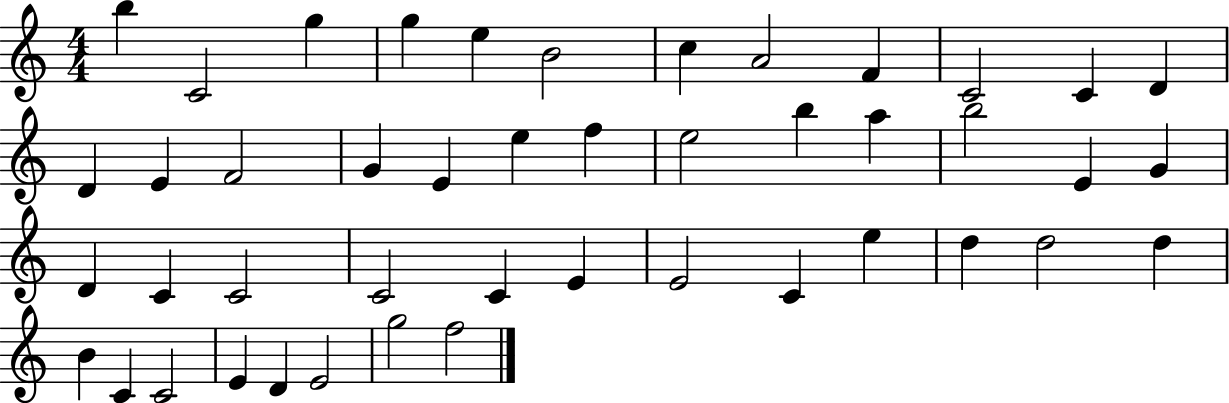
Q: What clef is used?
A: treble